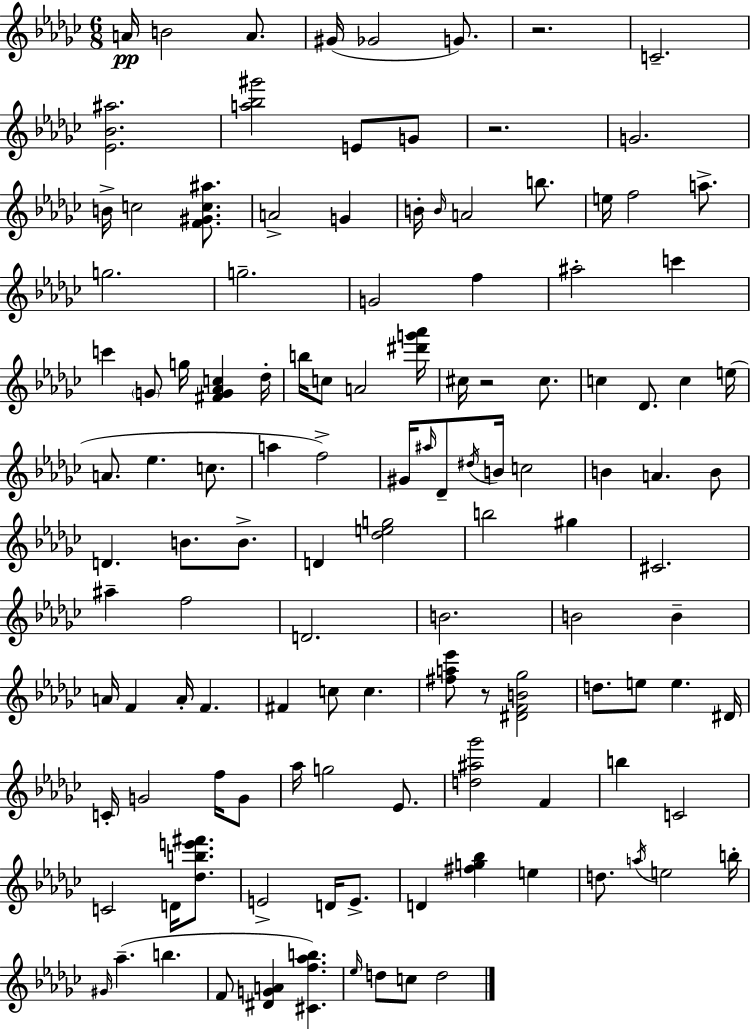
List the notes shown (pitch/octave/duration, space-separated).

A4/s B4/h A4/e. G#4/s Gb4/h G4/e. R/h. C4/h. [Eb4,Bb4,A#5]/h. [A5,Bb5,G#6]/h E4/e G4/e R/h. G4/h. B4/s C5/h [F4,G#4,C5,A#5]/e. A4/h G4/q B4/s {B4/s} A4/h B5/e. E5/s F5/h A5/e. G5/h. G5/h. G4/h F5/q A#5/h C6/q C6/q G4/e G5/s [F#4,G4,Ab4,C5]/q Db5/s B5/s C5/e A4/h [D#6,G6,Ab6]/s C#5/s R/h C#5/e. C5/q Db4/e. C5/q E5/s A4/e. Eb5/q. C5/e. A5/q F5/h G#4/s {A#5/s} Db4/e {D#5/s} B4/s C5/h B4/q A4/q. B4/e D4/q. B4/e. B4/e. D4/q [Db5,E5,G5]/h B5/h G#5/q C#4/h. A#5/q F5/h D4/h. B4/h. B4/h B4/q A4/s F4/q A4/s F4/q. F#4/q C5/e C5/q. [F#5,A5,Eb6]/e R/e [D#4,F4,B4,Gb5]/h D5/e. E5/e E5/q. D#4/s C4/s G4/h F5/s G4/e Ab5/s G5/h Eb4/e. [D5,A#5,Gb6]/h F4/q B5/q C4/h C4/h D4/s [Db5,B5,E6,F#6]/e. E4/h D4/s E4/e. D4/q [F#5,G5,Bb5]/q E5/q D5/e. {A5/s} E5/h B5/s {G#4/s} Ab5/q. B5/q. F4/e [D#4,G4,A4]/q [C#4,F5,Ab5,B5]/q. {Eb5/s} D5/e C5/e D5/h